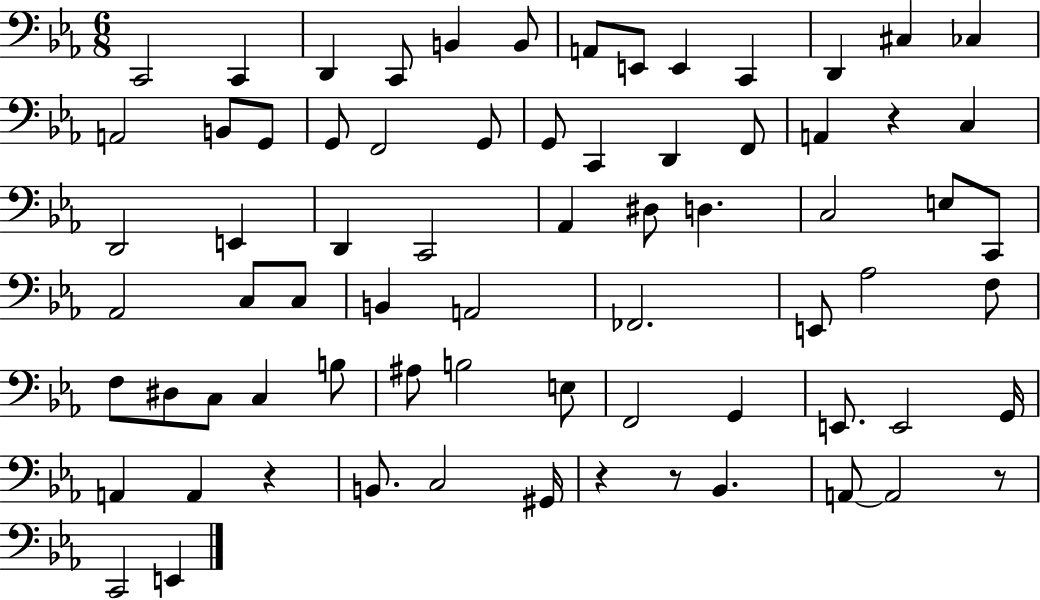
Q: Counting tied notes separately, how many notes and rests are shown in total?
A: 72